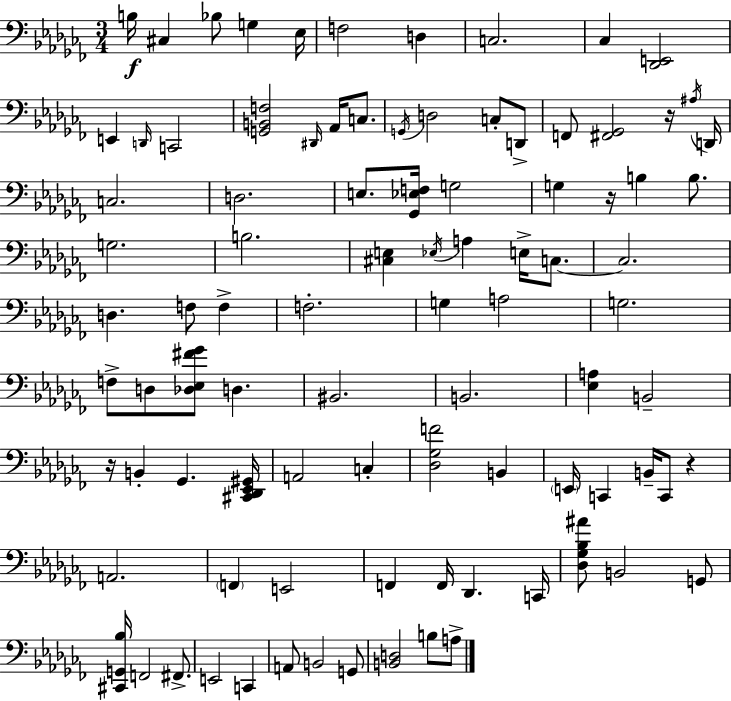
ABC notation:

X:1
T:
M:3/4
L:1/8
K:Abm clef=bass
!f!=B,/2 ^C,2 _B, =G,2 E,/2 | =F,4 =D,2 | =C,6 | C,2 [D,,=E,,]4 |
=E,,2 {=D,,/2} =C,,4 | [=G,,=B,,=F,]4 {^D,,/2} A,,/2 =C,3/2 | {/=G,,/2} =D,4 .=C, !accent!=D,, | =F,, [^F,,G,,]4 z/2 {/^A,/2} =D,,/2 |
=C,6 | =D,6 | =E,3/2 [G,,_E,=F,]/2 =G,4 | =G,2 z/2 =B,2 =B,3/2 |
=G,6 | =B,6 | [^C,=E,]2 {/_E,/2} =A,2 !accent!=E,/2 =C,3/2- | =C,6 |
=D,3 =F, !accent!=F,2 | .=F,6 | =G,2 =A,4 | =G,6 |
!accent!=F, =D, [_D,E,^FG] =D,3 | ^B,,6 | =B,,6 | [E,=A,]2 !tenuto!=B,,4 |
z/2 .=B,,2 G,,3 [^C,,D,,E,,^G,,]/2 | =A,,4 .=C,2 | [D,G,=F]4 =B,,2 | =E,,/2 =C,,2 !tenuto!=B,,/2 =C,, z2 |
=A,,6 | =F,,2 =E,,4 | =F,,2 =F,,/2 D,,3 =C,,/2 | [D,G,B,^A] =B,,4 =G,, |
[^C,,=G,,B,]/2 =F,,4 !accent!^F,,3/2 | =E,,4 =C,,2 | =A,, =B,,4 =G,, | [=B,,=D,]4 =B, !accent!=A, |]